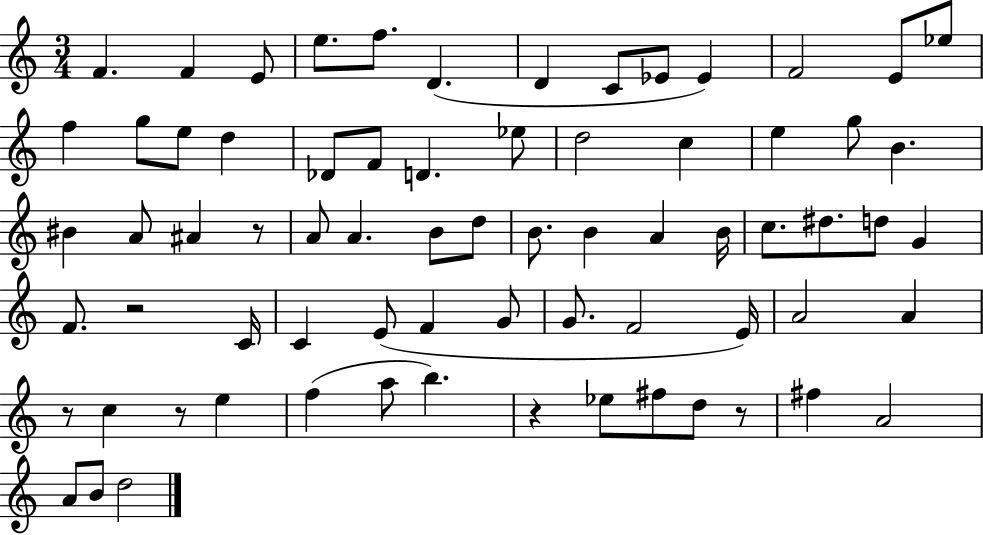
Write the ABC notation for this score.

X:1
T:
M:3/4
L:1/8
K:C
F3 F2 E | e3/2 f3/2 (D3 | D2 C _E _E2) | F4 E _e |
f2 g e d2 | _D F =D3 _e | d4 c2 | e2 g B3 |
^B2 A ^A2 z | A A3 B d | B3/2 B2 A2 B/2 | c3/2 ^d3/2 =d G2 |
F3/2 z4 C/2 | C2 (E F2 G | G3/2 F4 E/2) | A4 A2 |
z c2 z e2 | (f2 a b3) | z2 _e ^f d z | ^f2 A4 |
A B d4 |]